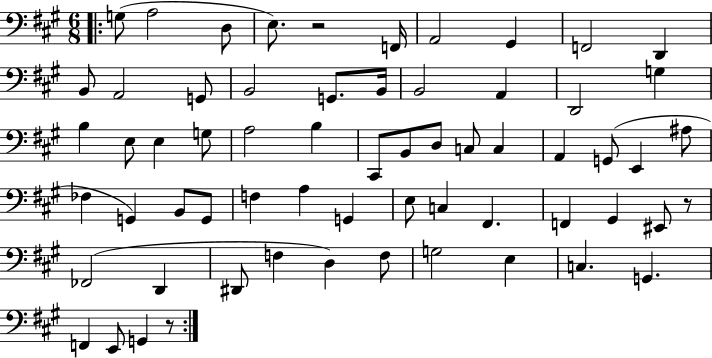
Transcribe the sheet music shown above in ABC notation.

X:1
T:
M:6/8
L:1/8
K:A clef=bass
|: (=G, A,4 D, | E,3/2) z4 =F,,/2 | A,,4 G,,2 | =F,,4 D,,2 |
B,, A,,4 =G,, | B,,4 =G,,3/2 B,,/2 | B,,4 A,,2 | D,,4 =G,2 |
B,2 E, E,2 =G, | A,4 B,2 | C,, B,, D, =C, =C,2 | A,,2 (=G,, E,,2 ^A, |
_F,2 =G,,2) B,, =G,, | =F,2 A,2 =G,,2 | E, =C,2 F,,3 | =F,,2 G,,2 ^E,, z |
(_F,,4 D,,2 | ^D,, =F,2 =D,2) =F, | =G,4 E,2 | =C,3 =G,,3 |
=F,,2 E,, =G,,2 z :|